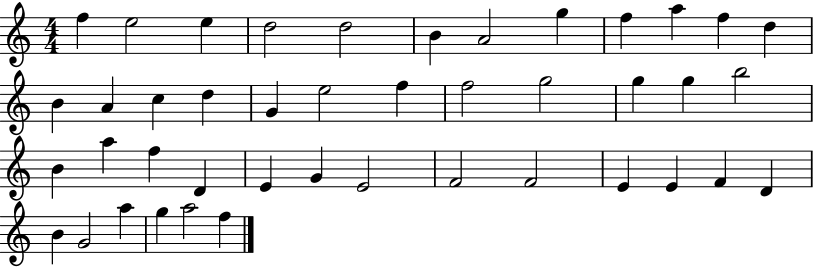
{
  \clef treble
  \numericTimeSignature
  \time 4/4
  \key c \major
  f''4 e''2 e''4 | d''2 d''2 | b'4 a'2 g''4 | f''4 a''4 f''4 d''4 | \break b'4 a'4 c''4 d''4 | g'4 e''2 f''4 | f''2 g''2 | g''4 g''4 b''2 | \break b'4 a''4 f''4 d'4 | e'4 g'4 e'2 | f'2 f'2 | e'4 e'4 f'4 d'4 | \break b'4 g'2 a''4 | g''4 a''2 f''4 | \bar "|."
}